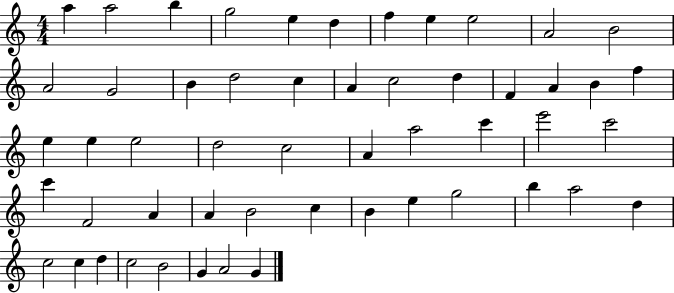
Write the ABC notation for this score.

X:1
T:
M:4/4
L:1/8
K:C
a2 a4 b2 | g4 e2 d2 | f2 e2 e4 | A4 B4 |
A4 G4 | B2 d4 c2 | A2 c4 d2 | F2 A2 B2 f2 |
e2 e2 e4 | d4 c4 | A2 a4 c'2 | e'4 c'4 |
c'2 F4 A2 | A2 B4 c2 | B2 e2 g4 | b2 a4 d2 |
c4 c2 d2 | c4 B4 | G2 A4 G2 |]